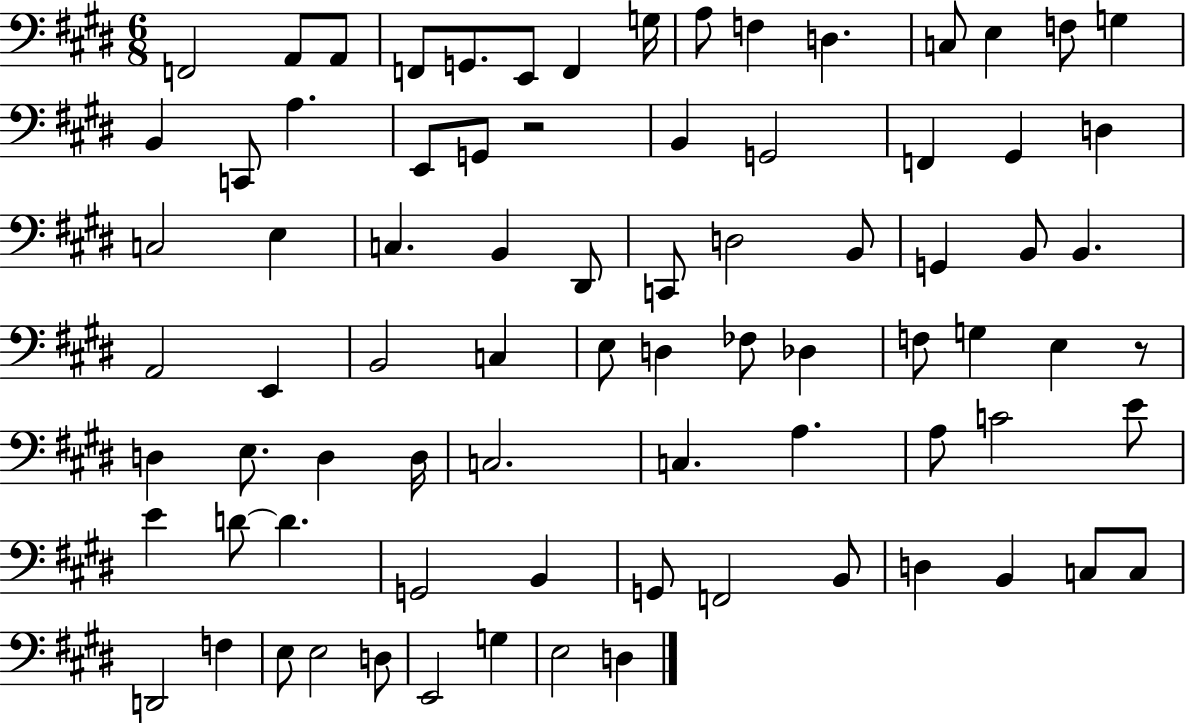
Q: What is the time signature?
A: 6/8